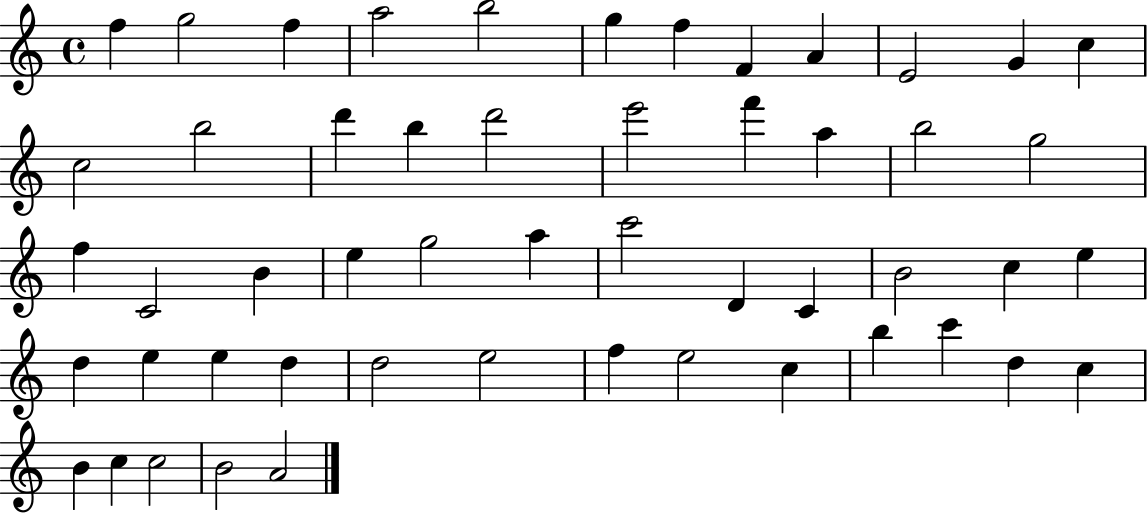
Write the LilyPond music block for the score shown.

{
  \clef treble
  \time 4/4
  \defaultTimeSignature
  \key c \major
  f''4 g''2 f''4 | a''2 b''2 | g''4 f''4 f'4 a'4 | e'2 g'4 c''4 | \break c''2 b''2 | d'''4 b''4 d'''2 | e'''2 f'''4 a''4 | b''2 g''2 | \break f''4 c'2 b'4 | e''4 g''2 a''4 | c'''2 d'4 c'4 | b'2 c''4 e''4 | \break d''4 e''4 e''4 d''4 | d''2 e''2 | f''4 e''2 c''4 | b''4 c'''4 d''4 c''4 | \break b'4 c''4 c''2 | b'2 a'2 | \bar "|."
}